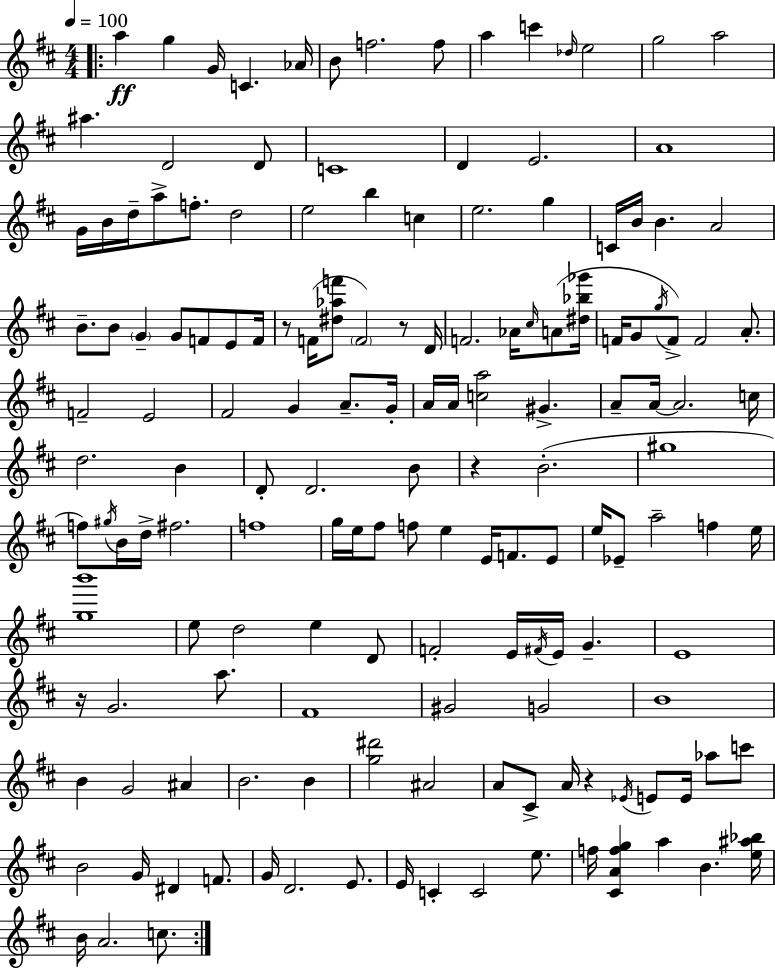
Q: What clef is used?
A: treble